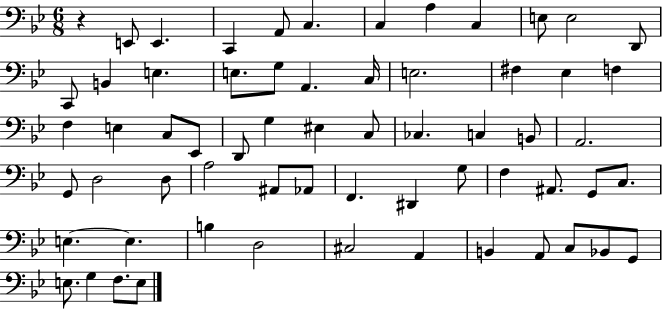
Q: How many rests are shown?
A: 1